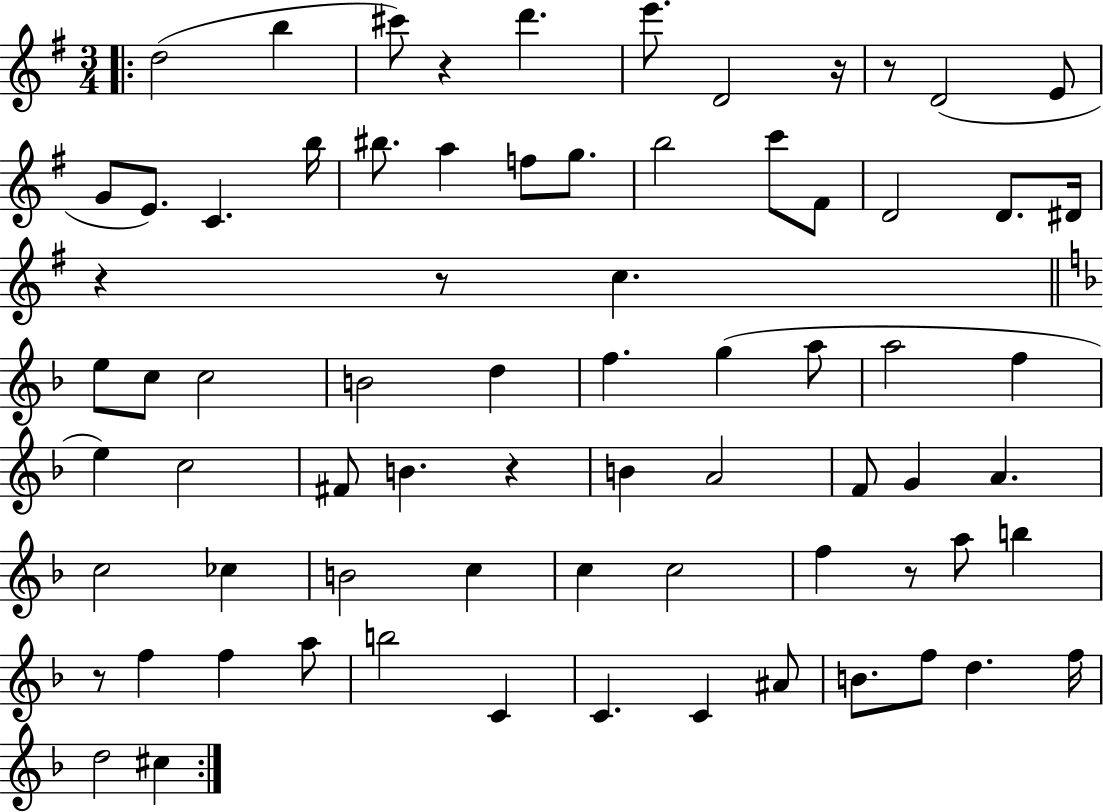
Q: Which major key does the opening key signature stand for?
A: G major